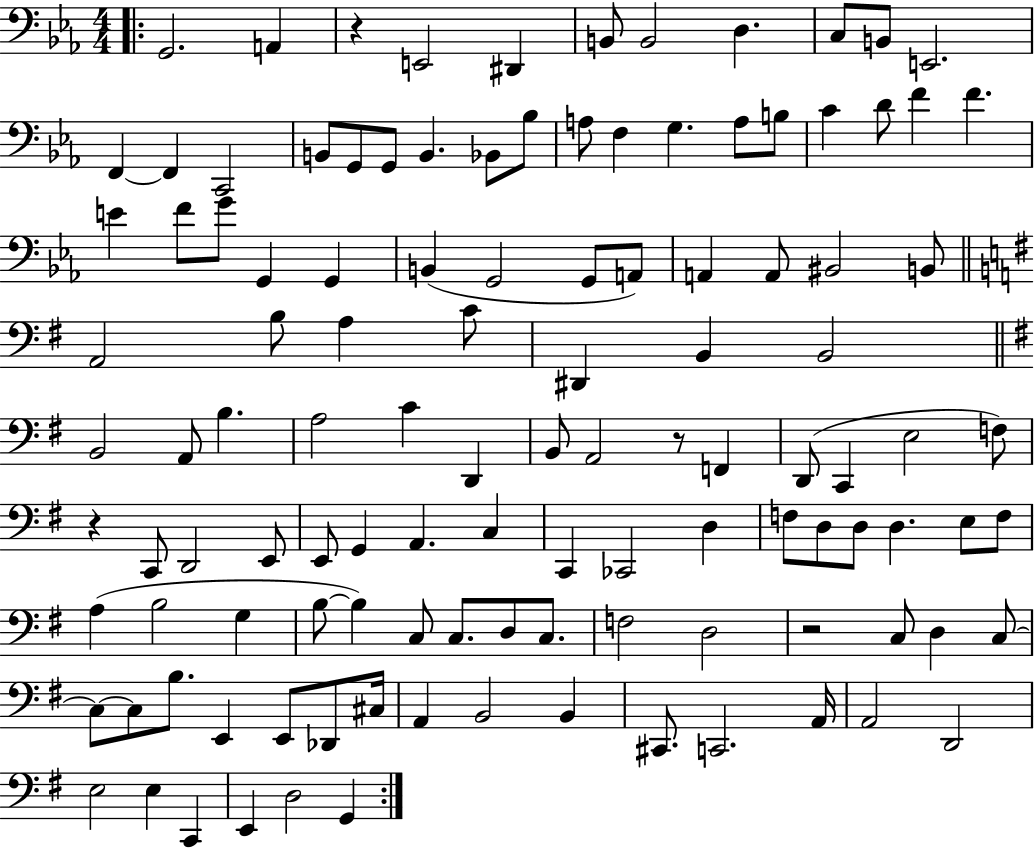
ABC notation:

X:1
T:
M:4/4
L:1/8
K:Eb clef=bass
|: G,,6 =A,,2 | z2 =E,,4 ^D,,2 | =B,, =B,,4 D,3 | C, =B,, =E,,6 |
F,,2- F,,2 C,,4 | =B,, G,, G,, =B,,3 _B,, _B, | =A, F,2 G,3 =A, =B, | C2 D F2 F3 |
=E2 F G G,,2 G,,2 | (=B,,2 G,,4 G,, =A,,) | =A,,2 =A,, ^B,,4 =B,, ||
K:G clef=bass
A,,4 B, A,2 C | ^D,,2 B,,2 B,,4 ||
K:G clef=bass
B,,4 A,, B,3 | A,4 C2 D,,2 | B,, A,,4 z =F,,2 | (D,, C,,2 E,4 =F,) |
z2 C,, D,,4 E,, | E,, G,,2 A,,3 C,2 | C,,2 _C,,4 D,2 | =F, D, D, D,3 E, =F, |
(A,2 B,4 G,2 | B,- B,2) C, C,3/2 D, C,3/2 | =F,4 D,4 | z4 C, D,2 C,- |
C,- C, B,3/2 E,,2 E,, _D,, ^C,/2 | A,,2 B,,4 B,,2 | ^C,,3/2 =C,,6 A,,/2 | A,,4 D,,4 |
E,4 E,2 C,,2 | E,,2 D,4 G,,2 :|